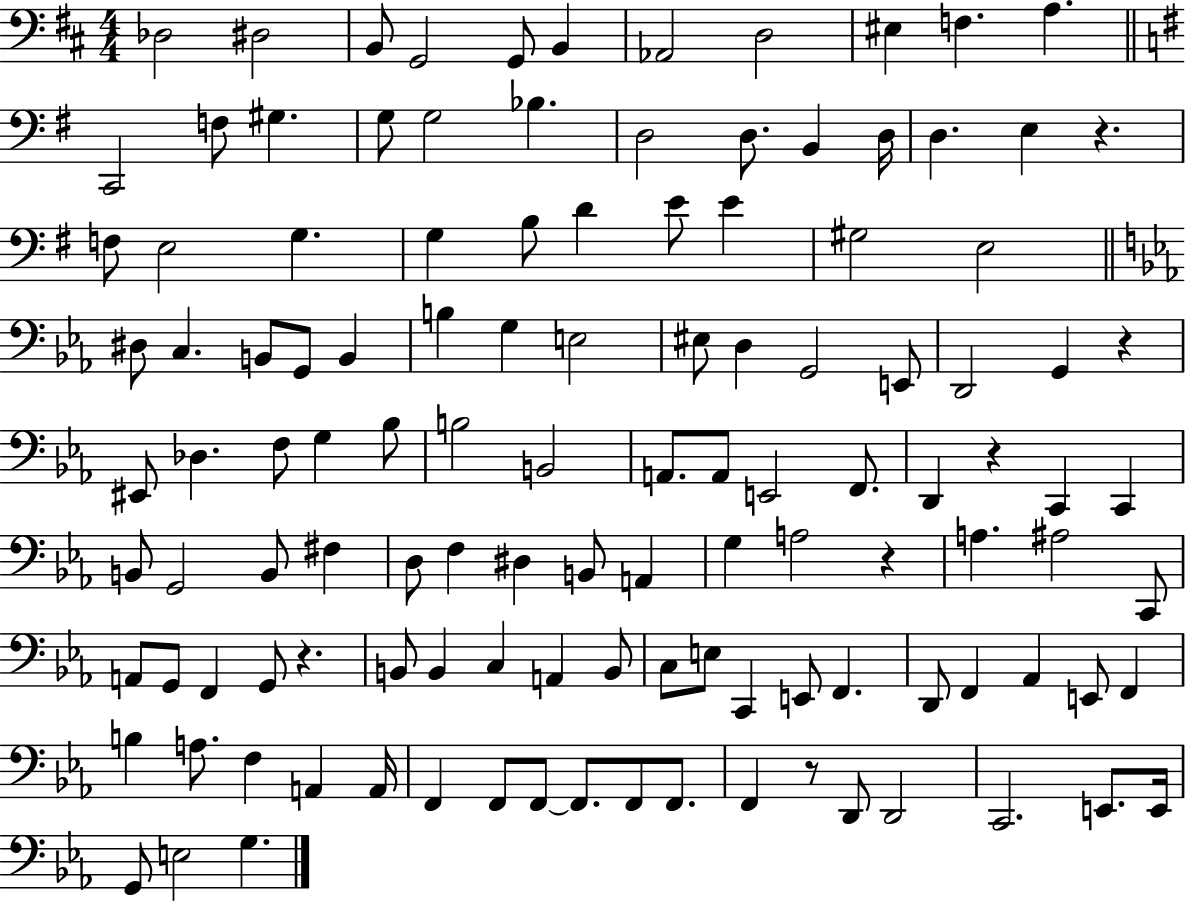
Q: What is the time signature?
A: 4/4